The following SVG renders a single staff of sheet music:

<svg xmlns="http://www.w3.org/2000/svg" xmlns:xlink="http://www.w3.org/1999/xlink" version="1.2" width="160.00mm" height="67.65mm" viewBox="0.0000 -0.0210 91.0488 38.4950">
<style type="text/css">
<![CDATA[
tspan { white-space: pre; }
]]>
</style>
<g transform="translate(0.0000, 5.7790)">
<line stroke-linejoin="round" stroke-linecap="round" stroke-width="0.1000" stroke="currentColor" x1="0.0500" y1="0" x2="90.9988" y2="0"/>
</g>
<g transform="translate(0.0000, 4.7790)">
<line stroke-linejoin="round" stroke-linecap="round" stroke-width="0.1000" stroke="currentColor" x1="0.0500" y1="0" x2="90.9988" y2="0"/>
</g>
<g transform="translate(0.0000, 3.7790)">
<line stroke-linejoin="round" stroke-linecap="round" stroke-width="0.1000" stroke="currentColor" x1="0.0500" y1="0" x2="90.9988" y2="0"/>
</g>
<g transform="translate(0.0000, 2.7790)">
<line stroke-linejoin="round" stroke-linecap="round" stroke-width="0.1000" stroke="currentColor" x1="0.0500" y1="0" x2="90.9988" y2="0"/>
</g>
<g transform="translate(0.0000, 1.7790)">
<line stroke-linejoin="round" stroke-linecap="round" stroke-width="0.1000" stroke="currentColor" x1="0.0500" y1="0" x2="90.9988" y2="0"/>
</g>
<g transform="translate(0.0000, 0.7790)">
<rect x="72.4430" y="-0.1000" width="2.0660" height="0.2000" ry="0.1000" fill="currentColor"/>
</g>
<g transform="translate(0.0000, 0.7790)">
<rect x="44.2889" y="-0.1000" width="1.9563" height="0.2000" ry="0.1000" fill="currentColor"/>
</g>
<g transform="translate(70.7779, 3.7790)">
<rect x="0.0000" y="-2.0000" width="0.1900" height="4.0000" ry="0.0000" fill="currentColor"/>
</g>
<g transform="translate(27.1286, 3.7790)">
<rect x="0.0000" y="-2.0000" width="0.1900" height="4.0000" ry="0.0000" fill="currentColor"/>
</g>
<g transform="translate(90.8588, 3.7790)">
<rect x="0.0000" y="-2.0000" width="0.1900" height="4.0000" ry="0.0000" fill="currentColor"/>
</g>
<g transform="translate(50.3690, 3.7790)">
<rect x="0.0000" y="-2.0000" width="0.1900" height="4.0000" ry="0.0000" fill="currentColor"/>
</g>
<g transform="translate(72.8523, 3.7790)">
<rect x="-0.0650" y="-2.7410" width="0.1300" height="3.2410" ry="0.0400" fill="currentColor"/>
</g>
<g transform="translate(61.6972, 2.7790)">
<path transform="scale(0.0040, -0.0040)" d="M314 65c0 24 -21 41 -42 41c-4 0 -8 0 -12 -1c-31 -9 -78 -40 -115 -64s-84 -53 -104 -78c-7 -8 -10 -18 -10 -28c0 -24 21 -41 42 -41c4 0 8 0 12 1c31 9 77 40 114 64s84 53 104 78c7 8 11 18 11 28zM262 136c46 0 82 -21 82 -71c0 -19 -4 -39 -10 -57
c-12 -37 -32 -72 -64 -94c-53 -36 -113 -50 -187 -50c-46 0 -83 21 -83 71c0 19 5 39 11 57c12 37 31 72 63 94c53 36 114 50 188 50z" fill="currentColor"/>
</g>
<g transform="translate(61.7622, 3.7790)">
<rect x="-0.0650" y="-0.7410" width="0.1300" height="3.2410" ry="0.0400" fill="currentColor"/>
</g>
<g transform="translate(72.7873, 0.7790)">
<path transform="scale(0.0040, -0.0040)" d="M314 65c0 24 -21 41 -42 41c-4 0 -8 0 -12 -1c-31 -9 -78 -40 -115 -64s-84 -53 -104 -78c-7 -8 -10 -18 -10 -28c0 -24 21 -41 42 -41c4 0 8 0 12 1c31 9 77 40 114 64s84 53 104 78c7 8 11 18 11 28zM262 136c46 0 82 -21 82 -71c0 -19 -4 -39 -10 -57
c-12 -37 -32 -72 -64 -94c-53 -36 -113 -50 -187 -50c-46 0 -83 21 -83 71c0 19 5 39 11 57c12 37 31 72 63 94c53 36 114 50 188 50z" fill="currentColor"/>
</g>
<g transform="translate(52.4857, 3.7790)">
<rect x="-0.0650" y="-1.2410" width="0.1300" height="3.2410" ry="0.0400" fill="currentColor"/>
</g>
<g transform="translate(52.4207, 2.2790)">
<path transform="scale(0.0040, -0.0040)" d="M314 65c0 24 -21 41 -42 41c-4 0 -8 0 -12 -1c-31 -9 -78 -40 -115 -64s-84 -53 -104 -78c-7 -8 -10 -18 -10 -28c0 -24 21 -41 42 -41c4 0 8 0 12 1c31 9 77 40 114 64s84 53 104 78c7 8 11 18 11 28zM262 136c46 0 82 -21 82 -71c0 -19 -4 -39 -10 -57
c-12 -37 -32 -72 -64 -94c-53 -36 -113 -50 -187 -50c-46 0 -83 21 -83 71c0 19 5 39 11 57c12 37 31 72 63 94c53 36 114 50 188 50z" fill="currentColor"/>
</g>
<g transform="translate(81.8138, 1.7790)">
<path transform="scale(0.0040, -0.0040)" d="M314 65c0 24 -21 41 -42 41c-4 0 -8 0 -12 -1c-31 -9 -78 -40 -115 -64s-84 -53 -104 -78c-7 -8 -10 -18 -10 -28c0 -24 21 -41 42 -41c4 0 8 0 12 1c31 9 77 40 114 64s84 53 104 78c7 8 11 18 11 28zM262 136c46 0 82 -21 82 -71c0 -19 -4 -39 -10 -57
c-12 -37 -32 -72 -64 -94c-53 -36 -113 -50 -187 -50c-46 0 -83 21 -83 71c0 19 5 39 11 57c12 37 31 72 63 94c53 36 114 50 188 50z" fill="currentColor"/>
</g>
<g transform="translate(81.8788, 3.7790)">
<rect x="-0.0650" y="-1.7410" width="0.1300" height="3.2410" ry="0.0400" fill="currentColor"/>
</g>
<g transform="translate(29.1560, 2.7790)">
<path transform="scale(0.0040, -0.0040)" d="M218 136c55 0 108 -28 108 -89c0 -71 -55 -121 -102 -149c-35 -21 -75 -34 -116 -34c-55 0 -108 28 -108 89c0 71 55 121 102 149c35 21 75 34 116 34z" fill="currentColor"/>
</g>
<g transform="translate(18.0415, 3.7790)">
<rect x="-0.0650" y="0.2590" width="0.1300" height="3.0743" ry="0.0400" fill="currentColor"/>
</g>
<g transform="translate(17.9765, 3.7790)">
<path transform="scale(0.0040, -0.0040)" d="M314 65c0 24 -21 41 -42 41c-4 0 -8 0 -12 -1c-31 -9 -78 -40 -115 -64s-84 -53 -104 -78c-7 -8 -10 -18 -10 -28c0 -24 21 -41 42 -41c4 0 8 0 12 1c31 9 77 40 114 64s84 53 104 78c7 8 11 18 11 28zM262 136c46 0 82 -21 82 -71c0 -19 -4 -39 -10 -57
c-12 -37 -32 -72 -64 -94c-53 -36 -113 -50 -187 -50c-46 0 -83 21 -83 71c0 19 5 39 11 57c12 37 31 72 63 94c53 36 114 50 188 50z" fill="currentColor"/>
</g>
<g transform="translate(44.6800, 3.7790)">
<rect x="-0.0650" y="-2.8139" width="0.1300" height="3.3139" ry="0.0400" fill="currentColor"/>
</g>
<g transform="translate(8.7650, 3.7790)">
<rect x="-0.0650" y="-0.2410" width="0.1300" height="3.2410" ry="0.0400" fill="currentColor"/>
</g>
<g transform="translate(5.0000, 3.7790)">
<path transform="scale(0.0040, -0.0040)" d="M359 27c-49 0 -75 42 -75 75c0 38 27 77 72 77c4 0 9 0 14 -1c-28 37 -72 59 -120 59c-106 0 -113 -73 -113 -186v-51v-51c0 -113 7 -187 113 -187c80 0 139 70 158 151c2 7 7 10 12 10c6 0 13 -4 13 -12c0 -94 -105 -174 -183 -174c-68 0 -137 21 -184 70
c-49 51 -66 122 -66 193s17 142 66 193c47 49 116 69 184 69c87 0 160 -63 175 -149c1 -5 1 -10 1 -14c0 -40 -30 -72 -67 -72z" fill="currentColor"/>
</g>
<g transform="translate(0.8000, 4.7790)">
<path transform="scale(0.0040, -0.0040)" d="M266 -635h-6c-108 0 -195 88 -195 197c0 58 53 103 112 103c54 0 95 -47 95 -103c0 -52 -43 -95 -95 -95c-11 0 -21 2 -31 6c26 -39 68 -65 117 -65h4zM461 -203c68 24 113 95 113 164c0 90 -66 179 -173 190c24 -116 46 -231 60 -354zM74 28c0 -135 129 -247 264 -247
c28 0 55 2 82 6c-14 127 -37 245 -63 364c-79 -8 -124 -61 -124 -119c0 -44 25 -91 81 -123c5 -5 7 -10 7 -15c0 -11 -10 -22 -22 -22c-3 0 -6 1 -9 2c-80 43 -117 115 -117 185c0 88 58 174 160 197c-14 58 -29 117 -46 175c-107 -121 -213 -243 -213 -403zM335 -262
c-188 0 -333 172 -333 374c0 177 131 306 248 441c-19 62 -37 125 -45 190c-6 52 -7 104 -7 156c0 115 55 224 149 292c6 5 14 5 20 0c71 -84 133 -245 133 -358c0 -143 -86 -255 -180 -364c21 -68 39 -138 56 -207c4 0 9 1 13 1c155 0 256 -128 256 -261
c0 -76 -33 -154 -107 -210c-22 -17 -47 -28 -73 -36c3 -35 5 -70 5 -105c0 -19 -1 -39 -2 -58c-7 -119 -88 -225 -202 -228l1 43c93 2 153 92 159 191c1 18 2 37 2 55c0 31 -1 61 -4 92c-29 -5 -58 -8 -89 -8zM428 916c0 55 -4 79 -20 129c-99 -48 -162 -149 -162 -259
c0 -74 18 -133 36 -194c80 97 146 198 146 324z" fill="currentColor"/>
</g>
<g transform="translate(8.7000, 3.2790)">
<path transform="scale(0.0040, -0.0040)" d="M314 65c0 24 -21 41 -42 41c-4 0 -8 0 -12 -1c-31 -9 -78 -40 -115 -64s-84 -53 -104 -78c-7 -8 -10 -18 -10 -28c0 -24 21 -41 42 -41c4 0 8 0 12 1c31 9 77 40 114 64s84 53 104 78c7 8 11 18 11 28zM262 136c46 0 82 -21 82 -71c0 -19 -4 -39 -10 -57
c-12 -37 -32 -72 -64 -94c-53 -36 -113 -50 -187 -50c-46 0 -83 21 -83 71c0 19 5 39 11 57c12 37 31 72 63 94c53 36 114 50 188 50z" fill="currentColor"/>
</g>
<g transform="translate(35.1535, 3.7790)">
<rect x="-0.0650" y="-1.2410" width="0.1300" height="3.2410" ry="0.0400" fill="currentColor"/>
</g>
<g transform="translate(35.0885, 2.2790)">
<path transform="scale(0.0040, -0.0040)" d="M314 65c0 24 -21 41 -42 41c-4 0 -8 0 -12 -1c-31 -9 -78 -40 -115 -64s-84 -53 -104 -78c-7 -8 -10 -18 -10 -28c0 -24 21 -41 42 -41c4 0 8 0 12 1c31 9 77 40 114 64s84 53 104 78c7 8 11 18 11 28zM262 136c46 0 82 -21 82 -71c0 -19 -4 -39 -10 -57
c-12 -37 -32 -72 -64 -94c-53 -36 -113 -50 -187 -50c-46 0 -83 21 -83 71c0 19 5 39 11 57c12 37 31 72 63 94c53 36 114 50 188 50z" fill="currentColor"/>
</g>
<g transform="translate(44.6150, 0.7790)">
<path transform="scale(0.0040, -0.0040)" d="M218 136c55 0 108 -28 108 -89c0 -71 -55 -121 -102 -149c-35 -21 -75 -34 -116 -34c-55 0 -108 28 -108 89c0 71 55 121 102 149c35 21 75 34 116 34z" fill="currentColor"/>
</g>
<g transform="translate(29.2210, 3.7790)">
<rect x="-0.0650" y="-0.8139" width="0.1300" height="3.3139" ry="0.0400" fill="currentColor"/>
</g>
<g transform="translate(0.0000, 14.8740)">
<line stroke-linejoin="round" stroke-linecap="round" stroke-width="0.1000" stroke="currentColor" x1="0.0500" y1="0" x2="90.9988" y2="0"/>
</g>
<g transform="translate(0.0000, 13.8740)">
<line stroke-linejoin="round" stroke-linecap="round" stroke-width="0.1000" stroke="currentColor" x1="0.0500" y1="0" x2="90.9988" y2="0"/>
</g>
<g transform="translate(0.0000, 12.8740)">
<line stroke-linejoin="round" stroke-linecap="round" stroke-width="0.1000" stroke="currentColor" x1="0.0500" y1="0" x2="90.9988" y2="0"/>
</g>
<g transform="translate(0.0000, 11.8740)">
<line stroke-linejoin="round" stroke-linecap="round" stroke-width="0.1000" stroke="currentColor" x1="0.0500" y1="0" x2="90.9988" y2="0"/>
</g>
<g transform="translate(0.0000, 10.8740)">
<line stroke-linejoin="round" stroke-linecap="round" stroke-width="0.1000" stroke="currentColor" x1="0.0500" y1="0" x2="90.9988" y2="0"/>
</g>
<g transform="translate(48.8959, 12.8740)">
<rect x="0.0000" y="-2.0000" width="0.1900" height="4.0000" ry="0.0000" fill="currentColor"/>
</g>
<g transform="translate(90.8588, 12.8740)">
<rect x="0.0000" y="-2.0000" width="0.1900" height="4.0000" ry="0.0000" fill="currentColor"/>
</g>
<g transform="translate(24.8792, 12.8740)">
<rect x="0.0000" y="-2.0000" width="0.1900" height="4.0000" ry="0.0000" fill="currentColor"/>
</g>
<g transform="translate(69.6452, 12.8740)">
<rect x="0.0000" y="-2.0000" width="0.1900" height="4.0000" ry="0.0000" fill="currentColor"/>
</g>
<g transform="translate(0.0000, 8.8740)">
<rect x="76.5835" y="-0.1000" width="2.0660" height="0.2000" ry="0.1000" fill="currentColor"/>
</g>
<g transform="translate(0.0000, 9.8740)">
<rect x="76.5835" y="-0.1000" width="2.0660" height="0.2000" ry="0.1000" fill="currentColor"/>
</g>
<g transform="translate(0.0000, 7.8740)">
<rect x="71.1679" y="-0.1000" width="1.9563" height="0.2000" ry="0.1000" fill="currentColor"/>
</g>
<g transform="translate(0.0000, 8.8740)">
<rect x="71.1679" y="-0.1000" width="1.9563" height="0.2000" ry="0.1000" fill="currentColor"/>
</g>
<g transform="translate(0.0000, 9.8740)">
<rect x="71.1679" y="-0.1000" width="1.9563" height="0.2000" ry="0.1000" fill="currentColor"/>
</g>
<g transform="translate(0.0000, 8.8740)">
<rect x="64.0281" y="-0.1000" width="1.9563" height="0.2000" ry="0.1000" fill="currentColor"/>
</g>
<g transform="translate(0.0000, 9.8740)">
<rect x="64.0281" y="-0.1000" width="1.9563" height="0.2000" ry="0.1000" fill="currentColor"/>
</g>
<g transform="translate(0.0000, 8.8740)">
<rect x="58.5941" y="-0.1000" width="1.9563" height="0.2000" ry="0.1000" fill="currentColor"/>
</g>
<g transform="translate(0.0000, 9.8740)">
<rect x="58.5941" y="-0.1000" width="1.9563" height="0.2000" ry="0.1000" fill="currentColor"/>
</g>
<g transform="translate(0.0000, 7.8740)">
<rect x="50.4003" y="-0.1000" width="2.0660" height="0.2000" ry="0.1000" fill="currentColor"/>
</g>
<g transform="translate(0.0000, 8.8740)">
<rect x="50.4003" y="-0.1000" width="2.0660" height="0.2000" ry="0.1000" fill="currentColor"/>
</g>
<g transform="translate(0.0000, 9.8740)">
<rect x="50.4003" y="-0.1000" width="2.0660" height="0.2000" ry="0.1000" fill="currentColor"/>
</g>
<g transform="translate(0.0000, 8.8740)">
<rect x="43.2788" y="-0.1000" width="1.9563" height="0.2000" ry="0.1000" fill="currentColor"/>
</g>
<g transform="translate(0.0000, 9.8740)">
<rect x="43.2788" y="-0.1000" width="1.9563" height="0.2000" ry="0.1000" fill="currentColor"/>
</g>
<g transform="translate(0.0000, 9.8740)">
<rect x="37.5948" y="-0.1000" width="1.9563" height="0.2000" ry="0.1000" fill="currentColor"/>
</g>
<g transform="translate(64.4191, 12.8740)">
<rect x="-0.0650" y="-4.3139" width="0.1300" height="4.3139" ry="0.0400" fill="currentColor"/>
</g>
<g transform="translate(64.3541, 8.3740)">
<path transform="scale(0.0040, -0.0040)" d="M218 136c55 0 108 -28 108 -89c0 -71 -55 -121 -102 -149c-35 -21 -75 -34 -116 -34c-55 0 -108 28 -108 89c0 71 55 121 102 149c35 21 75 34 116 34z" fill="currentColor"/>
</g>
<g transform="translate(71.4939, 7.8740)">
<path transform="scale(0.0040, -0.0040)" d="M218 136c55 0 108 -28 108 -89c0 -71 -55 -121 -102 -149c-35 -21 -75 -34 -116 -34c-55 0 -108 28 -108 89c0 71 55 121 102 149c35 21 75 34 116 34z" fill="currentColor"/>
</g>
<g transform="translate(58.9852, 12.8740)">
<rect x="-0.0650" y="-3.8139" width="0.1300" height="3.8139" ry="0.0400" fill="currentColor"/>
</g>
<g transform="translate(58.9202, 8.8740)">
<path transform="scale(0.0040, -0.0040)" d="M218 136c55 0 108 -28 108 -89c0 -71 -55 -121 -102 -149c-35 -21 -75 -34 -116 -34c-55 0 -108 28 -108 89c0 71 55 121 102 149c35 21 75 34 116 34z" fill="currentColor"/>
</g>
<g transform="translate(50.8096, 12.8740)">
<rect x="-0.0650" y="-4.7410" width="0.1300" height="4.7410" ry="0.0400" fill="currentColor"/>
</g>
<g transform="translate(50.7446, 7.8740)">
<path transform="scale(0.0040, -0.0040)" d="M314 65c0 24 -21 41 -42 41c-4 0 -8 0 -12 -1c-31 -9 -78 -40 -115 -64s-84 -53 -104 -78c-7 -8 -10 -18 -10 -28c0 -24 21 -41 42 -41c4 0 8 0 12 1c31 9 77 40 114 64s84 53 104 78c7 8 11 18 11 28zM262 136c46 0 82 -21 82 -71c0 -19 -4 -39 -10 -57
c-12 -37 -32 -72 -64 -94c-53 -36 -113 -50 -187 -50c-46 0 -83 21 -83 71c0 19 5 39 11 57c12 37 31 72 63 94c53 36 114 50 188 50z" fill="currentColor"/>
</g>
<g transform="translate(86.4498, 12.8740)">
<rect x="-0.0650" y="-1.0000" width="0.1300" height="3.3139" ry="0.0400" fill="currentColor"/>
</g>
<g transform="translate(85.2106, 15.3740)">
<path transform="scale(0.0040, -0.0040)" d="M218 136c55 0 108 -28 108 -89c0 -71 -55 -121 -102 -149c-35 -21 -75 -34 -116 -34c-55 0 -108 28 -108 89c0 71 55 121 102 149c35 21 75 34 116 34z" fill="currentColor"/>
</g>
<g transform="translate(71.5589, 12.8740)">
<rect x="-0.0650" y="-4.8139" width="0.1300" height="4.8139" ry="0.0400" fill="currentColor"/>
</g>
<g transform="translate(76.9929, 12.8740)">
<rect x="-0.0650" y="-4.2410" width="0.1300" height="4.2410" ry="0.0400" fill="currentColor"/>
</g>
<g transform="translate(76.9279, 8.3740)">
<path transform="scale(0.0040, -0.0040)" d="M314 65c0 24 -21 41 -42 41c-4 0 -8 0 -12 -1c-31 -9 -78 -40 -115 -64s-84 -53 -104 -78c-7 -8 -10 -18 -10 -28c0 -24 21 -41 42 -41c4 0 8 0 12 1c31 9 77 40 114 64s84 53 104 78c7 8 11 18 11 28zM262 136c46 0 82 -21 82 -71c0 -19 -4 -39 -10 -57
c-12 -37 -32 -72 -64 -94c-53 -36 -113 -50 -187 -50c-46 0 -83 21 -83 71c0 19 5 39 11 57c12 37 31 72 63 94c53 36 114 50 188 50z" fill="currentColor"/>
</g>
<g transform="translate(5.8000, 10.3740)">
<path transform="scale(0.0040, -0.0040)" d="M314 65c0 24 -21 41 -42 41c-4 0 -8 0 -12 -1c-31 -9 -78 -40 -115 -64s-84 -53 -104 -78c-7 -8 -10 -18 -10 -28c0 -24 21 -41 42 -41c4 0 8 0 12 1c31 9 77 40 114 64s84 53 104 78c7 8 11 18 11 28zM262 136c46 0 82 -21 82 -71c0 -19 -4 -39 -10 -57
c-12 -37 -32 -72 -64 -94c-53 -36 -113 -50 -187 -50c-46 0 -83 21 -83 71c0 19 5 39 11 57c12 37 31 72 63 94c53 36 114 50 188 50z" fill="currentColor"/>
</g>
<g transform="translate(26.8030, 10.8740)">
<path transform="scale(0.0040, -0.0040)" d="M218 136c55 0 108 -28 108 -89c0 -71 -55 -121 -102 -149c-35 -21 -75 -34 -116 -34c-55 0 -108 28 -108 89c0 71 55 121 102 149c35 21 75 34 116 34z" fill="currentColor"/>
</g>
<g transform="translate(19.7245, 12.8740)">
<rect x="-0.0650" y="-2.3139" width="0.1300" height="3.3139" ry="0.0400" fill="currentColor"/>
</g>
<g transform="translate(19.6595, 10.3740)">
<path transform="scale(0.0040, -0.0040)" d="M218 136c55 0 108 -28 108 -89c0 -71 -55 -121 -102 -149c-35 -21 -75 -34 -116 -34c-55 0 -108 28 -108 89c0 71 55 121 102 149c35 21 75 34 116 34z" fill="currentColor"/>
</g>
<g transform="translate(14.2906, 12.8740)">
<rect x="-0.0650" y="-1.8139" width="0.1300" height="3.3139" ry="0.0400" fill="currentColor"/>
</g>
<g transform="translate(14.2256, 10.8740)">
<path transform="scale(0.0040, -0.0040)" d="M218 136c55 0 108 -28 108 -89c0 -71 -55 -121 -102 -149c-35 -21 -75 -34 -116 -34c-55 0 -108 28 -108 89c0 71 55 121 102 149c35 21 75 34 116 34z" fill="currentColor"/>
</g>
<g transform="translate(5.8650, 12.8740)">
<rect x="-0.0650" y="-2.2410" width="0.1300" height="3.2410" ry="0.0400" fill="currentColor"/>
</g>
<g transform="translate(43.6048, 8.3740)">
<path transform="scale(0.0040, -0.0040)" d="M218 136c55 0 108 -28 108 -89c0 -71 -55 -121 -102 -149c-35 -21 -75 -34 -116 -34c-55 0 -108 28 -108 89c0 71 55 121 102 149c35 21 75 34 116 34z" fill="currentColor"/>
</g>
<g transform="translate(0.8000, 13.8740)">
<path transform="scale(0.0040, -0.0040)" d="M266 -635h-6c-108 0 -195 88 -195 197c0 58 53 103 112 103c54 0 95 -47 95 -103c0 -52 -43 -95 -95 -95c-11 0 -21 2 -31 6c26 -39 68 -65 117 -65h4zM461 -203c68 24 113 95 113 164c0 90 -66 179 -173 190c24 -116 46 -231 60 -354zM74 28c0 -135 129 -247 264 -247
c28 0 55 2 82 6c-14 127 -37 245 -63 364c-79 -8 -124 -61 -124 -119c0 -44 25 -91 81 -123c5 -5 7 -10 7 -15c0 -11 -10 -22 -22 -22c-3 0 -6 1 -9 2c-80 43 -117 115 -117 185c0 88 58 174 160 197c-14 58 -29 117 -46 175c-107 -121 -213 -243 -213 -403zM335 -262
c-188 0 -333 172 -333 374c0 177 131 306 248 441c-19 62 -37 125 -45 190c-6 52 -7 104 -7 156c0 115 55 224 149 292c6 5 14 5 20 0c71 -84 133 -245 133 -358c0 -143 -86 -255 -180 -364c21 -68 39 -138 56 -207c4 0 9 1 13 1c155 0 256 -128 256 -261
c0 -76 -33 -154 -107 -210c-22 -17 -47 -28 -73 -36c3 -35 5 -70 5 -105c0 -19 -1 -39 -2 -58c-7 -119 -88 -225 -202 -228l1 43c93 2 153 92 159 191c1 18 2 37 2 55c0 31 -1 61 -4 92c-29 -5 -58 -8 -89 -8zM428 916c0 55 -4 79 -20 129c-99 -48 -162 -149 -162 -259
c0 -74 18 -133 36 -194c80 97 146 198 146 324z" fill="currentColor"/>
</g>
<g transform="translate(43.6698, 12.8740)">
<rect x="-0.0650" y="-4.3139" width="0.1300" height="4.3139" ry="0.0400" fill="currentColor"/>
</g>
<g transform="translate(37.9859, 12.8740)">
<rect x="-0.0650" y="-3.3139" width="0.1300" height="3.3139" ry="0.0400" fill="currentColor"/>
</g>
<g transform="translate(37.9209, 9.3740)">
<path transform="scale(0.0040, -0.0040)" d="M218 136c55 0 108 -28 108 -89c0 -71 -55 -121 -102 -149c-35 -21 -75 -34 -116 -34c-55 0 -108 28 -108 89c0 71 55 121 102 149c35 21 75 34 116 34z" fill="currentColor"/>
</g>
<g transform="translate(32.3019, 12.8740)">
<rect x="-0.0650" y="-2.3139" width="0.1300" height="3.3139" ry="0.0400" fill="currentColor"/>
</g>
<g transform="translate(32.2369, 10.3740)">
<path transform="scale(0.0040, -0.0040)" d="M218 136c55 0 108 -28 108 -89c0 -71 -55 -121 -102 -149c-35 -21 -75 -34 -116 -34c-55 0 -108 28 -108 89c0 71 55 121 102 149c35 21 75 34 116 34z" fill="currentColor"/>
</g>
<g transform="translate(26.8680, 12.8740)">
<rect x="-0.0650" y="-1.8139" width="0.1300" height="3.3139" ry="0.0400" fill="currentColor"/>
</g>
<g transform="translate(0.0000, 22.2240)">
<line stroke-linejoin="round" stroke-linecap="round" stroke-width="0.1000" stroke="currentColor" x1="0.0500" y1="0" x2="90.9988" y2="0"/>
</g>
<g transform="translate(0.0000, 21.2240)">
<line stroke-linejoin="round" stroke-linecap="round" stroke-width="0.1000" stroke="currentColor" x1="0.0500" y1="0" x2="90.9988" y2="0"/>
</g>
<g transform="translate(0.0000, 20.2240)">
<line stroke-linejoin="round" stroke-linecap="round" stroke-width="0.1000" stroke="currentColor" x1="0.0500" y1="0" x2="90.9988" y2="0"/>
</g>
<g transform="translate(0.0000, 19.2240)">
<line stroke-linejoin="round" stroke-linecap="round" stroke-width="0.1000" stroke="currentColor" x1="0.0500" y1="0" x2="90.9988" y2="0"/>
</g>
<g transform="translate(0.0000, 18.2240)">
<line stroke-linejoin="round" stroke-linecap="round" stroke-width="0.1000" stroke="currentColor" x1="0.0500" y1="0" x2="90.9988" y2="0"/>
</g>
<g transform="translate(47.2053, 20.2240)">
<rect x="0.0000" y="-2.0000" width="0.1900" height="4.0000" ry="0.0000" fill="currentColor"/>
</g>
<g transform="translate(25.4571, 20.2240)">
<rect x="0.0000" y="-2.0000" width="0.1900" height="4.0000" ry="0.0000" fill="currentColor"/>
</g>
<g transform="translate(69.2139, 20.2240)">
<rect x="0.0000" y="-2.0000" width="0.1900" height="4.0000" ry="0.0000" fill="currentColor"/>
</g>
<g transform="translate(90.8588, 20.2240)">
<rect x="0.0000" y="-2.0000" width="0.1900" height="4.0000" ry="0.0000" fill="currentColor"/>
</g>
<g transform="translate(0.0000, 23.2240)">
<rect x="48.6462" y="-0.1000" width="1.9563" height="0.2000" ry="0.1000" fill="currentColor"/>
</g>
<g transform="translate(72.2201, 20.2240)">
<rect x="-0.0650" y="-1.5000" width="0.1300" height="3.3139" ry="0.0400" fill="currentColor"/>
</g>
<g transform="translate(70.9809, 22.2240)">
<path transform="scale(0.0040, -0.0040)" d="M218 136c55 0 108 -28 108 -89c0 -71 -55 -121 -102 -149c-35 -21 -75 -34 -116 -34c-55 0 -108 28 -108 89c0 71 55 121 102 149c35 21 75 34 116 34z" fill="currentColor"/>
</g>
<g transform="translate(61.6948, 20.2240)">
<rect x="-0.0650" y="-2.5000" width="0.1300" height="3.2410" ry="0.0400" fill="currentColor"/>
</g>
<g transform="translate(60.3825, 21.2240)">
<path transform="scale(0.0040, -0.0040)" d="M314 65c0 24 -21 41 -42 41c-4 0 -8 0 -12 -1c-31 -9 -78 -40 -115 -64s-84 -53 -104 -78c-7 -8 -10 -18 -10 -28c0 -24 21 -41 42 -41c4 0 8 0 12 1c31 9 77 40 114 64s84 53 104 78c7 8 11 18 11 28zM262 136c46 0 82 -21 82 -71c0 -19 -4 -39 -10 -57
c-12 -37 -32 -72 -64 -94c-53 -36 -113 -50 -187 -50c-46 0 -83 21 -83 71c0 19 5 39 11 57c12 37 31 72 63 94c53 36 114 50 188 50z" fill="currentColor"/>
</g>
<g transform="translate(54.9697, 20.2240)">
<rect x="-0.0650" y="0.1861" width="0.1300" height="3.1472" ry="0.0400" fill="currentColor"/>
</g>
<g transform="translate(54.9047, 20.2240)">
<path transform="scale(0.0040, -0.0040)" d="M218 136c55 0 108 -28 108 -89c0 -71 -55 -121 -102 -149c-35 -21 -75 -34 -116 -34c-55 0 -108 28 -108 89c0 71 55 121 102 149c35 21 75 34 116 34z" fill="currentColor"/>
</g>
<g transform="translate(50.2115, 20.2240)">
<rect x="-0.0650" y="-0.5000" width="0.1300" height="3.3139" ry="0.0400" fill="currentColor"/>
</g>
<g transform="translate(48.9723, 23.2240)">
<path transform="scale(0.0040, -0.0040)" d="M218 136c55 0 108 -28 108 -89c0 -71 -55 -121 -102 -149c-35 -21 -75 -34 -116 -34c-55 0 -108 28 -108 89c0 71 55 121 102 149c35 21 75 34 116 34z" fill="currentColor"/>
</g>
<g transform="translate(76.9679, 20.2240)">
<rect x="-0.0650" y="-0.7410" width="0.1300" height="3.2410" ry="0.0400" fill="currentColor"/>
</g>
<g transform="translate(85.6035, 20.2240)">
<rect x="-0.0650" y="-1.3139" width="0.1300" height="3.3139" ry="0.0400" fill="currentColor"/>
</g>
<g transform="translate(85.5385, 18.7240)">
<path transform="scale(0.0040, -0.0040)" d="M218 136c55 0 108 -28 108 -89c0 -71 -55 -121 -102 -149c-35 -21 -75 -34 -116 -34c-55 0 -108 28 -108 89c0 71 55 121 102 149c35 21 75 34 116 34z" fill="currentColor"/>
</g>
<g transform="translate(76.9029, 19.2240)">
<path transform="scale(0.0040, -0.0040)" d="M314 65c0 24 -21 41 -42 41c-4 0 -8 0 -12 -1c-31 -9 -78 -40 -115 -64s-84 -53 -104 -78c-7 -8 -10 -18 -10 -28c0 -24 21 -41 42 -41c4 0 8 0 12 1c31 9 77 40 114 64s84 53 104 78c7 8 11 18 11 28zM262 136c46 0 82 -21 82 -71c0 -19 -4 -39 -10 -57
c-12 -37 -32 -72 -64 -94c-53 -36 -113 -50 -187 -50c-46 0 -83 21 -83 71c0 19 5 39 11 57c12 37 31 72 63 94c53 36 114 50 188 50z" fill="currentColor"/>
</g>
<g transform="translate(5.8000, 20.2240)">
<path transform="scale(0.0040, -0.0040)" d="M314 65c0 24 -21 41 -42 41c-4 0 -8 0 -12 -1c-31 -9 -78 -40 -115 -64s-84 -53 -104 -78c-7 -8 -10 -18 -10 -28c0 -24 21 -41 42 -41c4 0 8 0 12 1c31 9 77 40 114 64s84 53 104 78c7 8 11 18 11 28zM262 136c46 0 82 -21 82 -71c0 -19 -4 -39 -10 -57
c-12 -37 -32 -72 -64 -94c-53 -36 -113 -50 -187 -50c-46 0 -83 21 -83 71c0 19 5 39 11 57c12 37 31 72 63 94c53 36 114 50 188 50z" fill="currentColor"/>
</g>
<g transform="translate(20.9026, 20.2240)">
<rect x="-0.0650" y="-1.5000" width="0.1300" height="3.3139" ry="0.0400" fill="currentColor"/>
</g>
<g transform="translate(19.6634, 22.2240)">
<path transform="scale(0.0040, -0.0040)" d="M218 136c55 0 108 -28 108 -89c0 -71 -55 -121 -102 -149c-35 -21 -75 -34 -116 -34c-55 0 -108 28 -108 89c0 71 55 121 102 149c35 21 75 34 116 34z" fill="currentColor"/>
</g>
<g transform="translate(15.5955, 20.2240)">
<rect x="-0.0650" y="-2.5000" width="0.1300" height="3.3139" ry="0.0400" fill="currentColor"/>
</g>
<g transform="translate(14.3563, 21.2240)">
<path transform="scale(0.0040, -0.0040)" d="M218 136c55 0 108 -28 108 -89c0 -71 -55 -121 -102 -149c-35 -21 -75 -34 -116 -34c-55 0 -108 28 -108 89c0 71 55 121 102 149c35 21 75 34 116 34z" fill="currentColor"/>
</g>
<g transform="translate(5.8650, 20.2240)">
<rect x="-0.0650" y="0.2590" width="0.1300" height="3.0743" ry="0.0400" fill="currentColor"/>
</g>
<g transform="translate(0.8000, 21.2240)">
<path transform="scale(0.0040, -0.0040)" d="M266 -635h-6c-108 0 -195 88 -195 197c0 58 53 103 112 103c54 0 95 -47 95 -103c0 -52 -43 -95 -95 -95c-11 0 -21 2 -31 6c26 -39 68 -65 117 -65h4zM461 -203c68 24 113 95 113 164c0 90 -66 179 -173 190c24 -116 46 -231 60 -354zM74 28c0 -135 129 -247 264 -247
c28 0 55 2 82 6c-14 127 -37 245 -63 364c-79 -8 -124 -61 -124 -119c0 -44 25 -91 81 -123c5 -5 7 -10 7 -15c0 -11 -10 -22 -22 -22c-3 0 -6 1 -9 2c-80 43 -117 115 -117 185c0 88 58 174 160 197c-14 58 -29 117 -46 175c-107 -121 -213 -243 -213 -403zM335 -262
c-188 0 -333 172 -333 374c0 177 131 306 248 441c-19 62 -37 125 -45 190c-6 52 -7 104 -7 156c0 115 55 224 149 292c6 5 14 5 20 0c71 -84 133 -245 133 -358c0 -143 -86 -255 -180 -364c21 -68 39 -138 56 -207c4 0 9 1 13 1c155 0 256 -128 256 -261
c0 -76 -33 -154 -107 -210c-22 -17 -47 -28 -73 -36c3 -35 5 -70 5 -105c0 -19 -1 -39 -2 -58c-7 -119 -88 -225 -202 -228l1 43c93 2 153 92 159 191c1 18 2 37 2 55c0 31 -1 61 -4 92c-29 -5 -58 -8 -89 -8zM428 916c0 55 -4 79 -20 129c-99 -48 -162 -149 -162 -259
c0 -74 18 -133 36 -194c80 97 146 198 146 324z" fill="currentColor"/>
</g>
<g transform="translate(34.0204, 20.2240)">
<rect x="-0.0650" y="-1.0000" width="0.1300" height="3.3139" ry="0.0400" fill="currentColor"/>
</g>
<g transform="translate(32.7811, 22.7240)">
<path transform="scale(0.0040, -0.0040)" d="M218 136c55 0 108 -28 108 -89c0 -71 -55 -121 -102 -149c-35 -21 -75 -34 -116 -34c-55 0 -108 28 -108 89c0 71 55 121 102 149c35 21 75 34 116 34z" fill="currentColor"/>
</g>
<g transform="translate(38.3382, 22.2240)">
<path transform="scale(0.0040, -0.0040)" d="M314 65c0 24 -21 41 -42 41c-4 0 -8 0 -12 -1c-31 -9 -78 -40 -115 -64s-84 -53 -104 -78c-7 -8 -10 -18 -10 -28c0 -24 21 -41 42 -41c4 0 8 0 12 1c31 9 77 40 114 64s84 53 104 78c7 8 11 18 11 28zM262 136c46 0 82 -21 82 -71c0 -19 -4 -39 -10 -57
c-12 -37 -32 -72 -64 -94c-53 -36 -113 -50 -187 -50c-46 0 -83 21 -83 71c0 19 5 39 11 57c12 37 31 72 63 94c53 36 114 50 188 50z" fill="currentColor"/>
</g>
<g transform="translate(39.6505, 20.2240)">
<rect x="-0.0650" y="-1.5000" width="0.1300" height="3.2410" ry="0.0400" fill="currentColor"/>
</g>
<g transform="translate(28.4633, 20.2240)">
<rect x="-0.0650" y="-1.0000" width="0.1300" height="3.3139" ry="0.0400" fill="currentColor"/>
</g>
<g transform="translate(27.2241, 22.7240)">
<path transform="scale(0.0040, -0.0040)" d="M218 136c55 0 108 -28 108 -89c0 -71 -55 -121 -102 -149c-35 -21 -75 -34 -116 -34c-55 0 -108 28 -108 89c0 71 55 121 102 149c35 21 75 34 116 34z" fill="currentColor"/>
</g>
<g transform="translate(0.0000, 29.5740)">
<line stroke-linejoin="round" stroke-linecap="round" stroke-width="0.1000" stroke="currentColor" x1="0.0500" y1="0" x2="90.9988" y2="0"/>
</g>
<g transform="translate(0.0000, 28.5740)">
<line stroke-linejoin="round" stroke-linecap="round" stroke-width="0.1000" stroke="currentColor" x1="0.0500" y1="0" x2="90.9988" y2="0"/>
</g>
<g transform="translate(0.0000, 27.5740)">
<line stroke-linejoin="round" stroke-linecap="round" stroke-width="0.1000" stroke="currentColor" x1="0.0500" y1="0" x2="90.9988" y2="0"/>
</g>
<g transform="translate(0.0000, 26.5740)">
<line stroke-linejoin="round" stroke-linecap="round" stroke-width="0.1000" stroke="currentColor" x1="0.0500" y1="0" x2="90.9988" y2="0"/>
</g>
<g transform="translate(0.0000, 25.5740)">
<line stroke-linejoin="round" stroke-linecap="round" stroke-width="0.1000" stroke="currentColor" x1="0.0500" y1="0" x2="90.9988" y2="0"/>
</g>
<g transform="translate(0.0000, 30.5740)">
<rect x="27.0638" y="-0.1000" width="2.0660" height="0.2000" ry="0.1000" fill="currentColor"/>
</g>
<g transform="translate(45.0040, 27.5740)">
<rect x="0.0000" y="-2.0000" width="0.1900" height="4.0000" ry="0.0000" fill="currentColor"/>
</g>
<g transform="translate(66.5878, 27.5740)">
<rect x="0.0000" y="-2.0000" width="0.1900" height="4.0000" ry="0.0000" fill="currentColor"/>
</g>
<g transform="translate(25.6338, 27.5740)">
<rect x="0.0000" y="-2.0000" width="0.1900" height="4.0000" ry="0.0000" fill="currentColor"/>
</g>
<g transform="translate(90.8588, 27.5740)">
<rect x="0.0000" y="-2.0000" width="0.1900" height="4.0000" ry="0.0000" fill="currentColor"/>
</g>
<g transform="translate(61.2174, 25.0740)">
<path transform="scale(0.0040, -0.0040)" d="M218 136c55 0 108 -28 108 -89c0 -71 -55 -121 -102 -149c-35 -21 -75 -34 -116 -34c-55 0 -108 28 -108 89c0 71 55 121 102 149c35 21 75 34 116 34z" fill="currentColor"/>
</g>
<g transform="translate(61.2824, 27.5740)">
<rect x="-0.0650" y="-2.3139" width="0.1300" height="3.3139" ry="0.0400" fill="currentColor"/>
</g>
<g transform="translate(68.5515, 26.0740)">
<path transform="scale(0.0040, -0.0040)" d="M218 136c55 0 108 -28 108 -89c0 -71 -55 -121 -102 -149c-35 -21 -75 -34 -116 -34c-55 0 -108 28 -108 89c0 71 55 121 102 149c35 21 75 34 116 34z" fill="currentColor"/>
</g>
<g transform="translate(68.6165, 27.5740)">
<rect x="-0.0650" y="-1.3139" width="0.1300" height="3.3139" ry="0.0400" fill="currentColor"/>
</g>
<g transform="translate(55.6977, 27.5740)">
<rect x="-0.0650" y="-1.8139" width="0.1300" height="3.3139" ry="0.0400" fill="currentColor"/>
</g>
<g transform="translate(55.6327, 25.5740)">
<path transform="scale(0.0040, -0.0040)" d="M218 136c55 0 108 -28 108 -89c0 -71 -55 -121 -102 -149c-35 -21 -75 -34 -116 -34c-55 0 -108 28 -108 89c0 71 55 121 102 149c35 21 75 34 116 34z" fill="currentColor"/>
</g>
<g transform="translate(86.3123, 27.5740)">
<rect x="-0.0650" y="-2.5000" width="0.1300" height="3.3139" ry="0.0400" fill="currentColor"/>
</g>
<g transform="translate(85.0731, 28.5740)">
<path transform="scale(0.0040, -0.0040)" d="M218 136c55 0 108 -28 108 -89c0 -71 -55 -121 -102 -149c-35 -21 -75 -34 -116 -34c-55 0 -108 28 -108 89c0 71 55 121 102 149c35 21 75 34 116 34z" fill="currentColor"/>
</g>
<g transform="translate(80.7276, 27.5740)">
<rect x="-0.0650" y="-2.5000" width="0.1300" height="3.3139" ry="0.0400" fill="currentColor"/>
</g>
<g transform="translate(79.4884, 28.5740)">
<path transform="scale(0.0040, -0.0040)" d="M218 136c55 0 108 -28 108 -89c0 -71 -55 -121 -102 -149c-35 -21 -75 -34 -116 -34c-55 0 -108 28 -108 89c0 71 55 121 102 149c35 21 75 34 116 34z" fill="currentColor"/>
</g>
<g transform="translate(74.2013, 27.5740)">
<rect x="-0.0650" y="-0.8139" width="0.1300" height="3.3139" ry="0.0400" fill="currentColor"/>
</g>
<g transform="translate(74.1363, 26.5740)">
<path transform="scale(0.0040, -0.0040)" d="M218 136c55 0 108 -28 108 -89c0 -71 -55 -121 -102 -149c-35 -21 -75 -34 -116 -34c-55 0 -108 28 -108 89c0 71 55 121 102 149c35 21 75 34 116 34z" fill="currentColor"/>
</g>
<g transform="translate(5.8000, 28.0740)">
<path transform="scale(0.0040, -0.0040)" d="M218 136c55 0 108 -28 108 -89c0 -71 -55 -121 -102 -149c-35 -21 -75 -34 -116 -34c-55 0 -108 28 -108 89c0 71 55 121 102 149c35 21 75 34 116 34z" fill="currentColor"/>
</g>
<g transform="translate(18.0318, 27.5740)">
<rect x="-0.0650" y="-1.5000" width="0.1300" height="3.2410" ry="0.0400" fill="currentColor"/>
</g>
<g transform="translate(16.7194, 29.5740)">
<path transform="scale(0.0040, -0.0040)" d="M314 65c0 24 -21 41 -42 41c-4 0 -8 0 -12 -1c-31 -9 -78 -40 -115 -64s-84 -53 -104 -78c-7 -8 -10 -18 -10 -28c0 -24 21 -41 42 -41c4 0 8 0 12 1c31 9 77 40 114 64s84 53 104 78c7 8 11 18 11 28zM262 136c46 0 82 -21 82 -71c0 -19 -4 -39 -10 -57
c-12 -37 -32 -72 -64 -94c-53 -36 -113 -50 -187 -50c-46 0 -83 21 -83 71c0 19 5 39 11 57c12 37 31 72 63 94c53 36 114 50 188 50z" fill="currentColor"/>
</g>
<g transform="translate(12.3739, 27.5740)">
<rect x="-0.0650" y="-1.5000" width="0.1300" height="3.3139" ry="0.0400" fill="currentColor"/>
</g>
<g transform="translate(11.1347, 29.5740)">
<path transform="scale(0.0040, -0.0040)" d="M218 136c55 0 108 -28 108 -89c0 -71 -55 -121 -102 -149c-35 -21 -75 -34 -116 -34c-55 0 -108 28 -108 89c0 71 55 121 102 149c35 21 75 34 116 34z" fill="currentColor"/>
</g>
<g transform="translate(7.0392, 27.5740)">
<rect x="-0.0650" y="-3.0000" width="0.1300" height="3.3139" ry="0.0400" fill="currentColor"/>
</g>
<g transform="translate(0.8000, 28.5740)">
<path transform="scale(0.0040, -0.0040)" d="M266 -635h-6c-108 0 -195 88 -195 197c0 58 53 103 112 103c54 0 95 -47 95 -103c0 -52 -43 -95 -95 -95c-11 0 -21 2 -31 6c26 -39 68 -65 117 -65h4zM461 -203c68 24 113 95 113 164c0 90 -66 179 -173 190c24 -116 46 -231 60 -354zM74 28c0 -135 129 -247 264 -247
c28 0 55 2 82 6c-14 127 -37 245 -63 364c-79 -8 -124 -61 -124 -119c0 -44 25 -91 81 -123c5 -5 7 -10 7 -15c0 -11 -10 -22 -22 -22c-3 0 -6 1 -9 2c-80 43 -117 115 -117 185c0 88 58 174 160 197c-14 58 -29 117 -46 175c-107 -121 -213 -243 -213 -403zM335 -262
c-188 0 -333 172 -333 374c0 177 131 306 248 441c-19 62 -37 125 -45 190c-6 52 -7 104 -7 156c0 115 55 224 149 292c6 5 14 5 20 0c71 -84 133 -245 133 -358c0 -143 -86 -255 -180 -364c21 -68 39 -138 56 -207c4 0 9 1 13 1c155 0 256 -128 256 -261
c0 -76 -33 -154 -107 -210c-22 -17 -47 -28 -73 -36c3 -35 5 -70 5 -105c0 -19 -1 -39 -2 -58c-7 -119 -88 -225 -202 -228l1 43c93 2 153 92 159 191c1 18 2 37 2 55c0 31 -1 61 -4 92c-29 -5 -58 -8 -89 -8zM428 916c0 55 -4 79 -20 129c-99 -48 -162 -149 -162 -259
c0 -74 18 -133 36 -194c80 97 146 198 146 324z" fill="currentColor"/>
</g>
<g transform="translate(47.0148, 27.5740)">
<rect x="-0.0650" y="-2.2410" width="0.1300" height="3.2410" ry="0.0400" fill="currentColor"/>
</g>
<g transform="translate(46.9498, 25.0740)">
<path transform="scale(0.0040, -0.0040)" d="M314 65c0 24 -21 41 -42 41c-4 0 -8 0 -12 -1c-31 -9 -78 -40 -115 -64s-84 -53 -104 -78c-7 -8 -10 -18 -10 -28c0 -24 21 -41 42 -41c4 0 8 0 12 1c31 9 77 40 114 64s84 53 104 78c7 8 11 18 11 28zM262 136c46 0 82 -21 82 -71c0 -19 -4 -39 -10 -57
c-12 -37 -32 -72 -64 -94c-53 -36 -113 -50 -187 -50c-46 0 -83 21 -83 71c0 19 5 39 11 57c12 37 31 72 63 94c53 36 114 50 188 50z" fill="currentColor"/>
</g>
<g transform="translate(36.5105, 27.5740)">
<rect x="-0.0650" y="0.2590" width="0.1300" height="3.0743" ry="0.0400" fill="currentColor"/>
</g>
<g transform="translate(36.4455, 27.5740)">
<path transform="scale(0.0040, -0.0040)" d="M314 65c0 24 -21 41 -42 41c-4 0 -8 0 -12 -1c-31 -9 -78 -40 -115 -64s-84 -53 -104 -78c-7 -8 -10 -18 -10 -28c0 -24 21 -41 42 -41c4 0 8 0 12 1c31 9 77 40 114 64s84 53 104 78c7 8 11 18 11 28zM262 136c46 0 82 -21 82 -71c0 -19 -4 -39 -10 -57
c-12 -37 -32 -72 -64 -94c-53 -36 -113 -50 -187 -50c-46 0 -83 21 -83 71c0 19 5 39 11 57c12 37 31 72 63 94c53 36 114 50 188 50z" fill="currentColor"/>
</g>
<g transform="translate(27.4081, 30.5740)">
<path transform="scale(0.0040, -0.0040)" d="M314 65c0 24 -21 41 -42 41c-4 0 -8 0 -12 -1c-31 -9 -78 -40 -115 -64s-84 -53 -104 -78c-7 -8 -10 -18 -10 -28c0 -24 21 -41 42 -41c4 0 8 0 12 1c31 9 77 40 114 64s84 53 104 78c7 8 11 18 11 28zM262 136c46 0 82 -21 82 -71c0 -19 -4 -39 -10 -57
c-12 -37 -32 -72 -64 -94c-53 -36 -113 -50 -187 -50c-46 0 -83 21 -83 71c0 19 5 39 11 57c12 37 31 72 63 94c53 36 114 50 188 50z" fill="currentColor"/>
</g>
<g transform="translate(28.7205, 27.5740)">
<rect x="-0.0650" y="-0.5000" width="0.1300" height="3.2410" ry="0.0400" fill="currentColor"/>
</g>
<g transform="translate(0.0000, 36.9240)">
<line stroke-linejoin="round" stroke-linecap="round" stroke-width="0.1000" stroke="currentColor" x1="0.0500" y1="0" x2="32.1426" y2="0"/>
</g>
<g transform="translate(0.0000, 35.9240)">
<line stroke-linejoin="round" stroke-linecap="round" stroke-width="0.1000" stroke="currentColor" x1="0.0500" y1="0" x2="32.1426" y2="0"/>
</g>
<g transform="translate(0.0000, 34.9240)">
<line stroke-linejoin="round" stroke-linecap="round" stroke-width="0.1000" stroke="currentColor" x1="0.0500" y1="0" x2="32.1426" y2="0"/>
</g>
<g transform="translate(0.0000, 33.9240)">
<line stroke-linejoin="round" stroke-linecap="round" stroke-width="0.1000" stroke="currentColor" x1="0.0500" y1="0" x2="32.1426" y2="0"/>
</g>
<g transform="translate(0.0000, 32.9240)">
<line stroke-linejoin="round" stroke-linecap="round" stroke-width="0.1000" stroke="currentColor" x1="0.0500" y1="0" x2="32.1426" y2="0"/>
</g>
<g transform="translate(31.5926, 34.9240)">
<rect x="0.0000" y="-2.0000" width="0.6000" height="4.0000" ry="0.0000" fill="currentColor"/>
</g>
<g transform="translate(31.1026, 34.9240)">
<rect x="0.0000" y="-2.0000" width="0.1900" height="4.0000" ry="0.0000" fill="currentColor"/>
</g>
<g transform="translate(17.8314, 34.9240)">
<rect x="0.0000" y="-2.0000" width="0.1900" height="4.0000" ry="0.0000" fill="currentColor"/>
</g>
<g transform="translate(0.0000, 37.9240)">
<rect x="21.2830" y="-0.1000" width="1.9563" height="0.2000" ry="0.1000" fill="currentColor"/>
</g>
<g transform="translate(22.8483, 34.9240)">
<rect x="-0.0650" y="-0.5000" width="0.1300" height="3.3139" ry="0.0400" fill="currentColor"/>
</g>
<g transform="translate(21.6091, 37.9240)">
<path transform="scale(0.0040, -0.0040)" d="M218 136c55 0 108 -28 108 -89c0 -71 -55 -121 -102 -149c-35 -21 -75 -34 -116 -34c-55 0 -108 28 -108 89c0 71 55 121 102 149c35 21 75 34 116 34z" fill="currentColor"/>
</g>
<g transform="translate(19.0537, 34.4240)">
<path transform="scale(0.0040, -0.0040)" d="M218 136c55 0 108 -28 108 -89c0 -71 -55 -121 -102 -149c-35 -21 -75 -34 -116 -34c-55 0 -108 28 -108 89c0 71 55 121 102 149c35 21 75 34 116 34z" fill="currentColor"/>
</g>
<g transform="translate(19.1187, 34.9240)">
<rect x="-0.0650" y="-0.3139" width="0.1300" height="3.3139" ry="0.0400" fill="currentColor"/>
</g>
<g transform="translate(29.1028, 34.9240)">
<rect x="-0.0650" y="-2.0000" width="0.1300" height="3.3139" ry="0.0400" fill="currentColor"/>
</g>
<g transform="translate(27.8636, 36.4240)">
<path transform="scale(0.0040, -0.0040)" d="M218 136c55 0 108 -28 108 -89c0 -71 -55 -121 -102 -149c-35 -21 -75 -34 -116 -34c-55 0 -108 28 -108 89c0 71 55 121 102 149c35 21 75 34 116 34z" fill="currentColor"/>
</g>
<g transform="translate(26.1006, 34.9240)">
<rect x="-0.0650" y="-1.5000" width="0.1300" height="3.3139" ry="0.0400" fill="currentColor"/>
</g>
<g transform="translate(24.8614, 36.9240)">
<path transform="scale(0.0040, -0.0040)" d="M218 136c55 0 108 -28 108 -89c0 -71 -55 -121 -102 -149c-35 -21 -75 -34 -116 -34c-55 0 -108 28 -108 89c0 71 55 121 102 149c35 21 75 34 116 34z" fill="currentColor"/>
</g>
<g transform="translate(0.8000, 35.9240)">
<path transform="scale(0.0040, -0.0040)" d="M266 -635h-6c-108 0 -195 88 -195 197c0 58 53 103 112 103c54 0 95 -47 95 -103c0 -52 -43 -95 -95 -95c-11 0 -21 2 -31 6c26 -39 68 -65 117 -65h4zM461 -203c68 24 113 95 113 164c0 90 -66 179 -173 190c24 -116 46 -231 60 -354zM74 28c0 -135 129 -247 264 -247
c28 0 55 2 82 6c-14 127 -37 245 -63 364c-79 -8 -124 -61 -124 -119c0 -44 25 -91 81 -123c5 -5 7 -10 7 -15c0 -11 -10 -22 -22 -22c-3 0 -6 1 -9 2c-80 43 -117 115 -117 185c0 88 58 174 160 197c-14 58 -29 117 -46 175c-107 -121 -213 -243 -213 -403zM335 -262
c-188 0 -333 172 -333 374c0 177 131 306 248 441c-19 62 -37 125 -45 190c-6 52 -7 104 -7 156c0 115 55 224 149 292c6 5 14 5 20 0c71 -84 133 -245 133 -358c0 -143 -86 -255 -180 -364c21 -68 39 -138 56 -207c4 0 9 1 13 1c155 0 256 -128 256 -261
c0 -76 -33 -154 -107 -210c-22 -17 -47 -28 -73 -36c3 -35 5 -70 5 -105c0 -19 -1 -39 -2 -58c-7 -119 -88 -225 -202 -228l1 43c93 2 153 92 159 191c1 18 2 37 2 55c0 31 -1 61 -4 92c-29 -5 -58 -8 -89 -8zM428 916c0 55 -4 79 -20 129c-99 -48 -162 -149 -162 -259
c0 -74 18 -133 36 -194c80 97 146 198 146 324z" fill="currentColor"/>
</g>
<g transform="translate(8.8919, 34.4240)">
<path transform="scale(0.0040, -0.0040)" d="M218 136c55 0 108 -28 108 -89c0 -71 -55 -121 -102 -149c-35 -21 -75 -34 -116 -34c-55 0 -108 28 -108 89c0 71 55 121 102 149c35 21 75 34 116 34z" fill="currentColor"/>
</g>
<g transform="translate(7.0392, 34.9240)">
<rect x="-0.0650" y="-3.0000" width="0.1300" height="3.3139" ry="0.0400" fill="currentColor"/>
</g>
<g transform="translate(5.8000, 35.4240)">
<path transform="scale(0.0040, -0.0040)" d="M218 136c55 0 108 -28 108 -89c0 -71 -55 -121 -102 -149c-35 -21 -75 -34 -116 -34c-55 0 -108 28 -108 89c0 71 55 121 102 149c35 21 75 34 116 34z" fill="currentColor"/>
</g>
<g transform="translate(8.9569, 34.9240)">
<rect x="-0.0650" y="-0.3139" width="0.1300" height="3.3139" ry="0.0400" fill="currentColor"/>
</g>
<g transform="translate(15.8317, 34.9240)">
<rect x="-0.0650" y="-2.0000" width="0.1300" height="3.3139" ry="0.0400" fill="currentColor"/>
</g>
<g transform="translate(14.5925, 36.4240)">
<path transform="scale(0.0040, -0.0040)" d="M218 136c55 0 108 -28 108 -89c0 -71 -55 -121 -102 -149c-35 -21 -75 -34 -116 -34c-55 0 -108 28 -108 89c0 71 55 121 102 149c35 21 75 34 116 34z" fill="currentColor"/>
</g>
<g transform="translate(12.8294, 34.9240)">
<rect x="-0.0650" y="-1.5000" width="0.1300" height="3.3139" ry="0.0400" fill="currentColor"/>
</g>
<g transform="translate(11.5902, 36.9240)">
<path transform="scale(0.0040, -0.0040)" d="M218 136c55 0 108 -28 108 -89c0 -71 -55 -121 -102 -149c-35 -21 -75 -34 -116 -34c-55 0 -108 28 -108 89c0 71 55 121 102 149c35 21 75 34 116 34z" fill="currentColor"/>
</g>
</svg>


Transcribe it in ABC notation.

X:1
T:
M:C
L:1/8
K:C
c4 B4 | d2 e4 a2 | e4 d4 | a4 f4 |
g4 f2 g2 | f2 g2 b2 d'2 | e'4 c'2 d'2 | e'2 d'4 D2 |
B4 G2 E2 | D2 D2 E4 | C2 B2 G4 | E2 d4 e2 |
A2 E2 E4 | C4 B4 | g4 f2 g2 | e2 d2 G2 G2 |
A2 c2 E2 F2 | c2 C2 E2 F2 |]